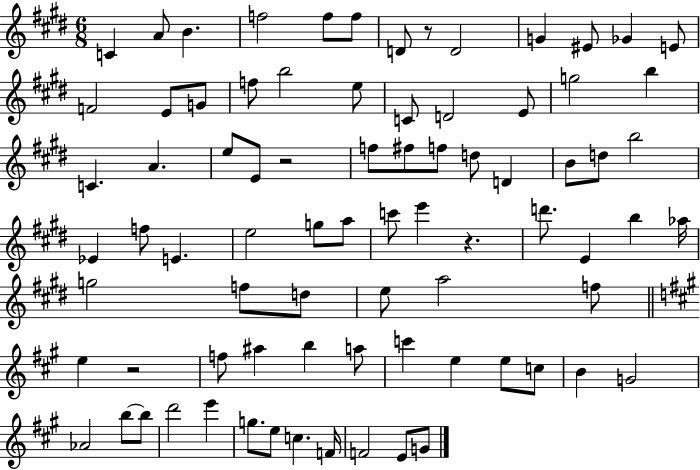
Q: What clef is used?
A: treble